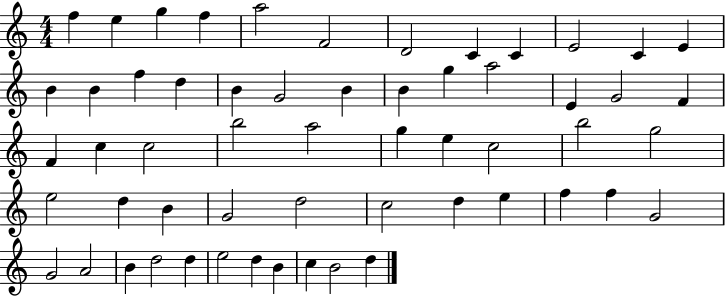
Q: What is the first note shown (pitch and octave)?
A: F5